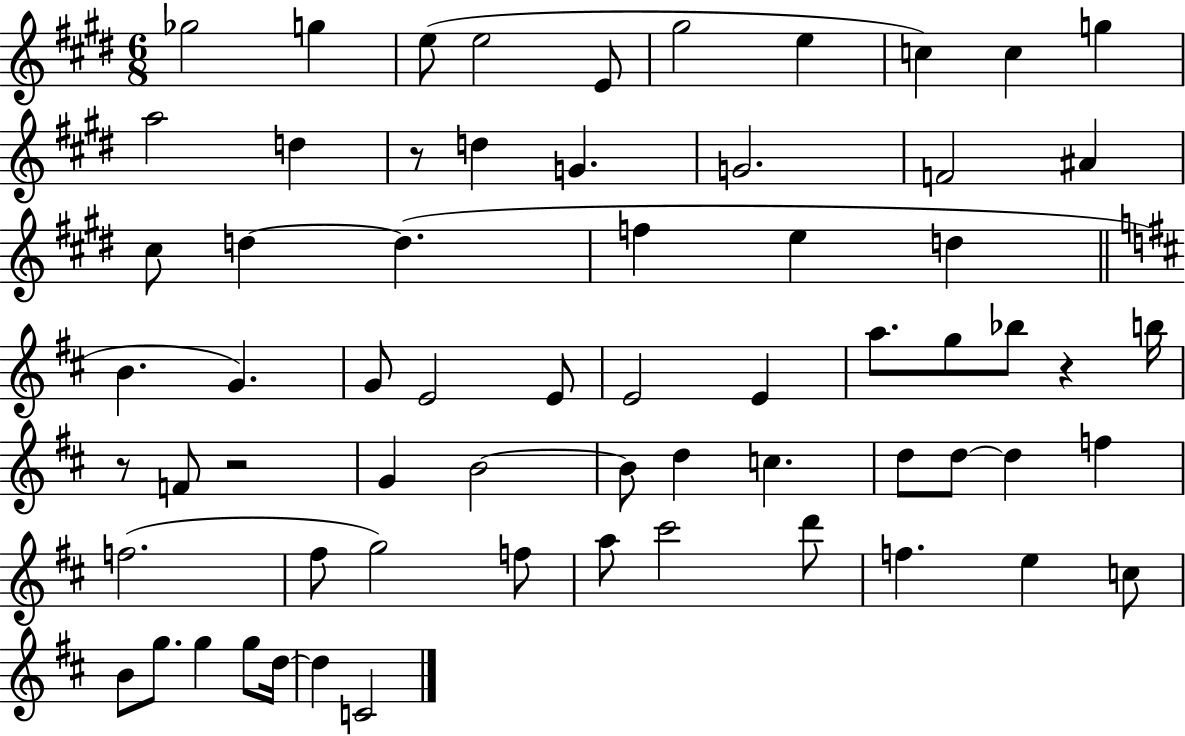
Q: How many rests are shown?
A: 4